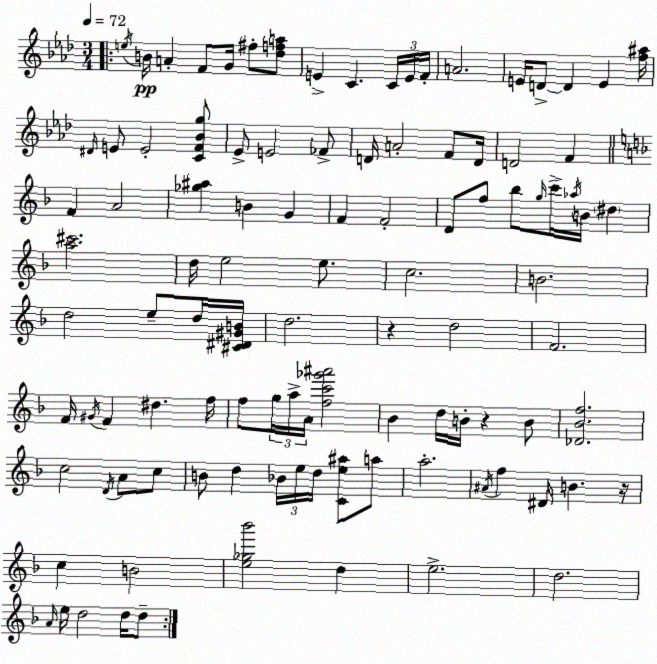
X:1
T:
M:3/4
L:1/8
Q:1/4=72
K:Fm
|: {/=e/2} !pp!=B/2 .=A2 F G/2 .^f [d=f=a] | !accent!=E2 C3 (3C/2 =E/2 .F/2 | =A6 | =E/2 !accent!=D- =D2 =E2 [f^a]/2 |
{^D/2} =E .=E4 [CFBg] | !accent!E =E4 !accent!_F | =D/2 .=A4 F =D/2 | =D4 F2 ||
K:Dm
F2 A4 | [_g^a]2 =B2 =G2 | F2 .F4 | D f b {g/2} !accent!c'/2 {/_a/2} =B/2 ^d2 |
[a^c']6 | d/2 e4 e3/2 | c6 | =B6 |
d4 !tenuto!e d/2 [^C^D^G=B]/2 | d6 | z2 d4 | F6 |
F/2 {/^G/2} F2 ^d3 f/2 | f (3g/2 !accent!a/2 A/2 [fc'_g'^a']4 | B2 d/2 .=B/2 z2 =B | [_DBf]6 |
c4 {/D/2} A c | =B d2 (3_B/2 e/2 d/2 [Ce^a] =a | .a6 | {/^A/2} f2 ^D/2 =B3 z/2 |
c2 =B4 | [e_gb']4 d2 | !accent!e6 | d6 |
{A/2} e/2 d4 d/2 !tenuto!d :|